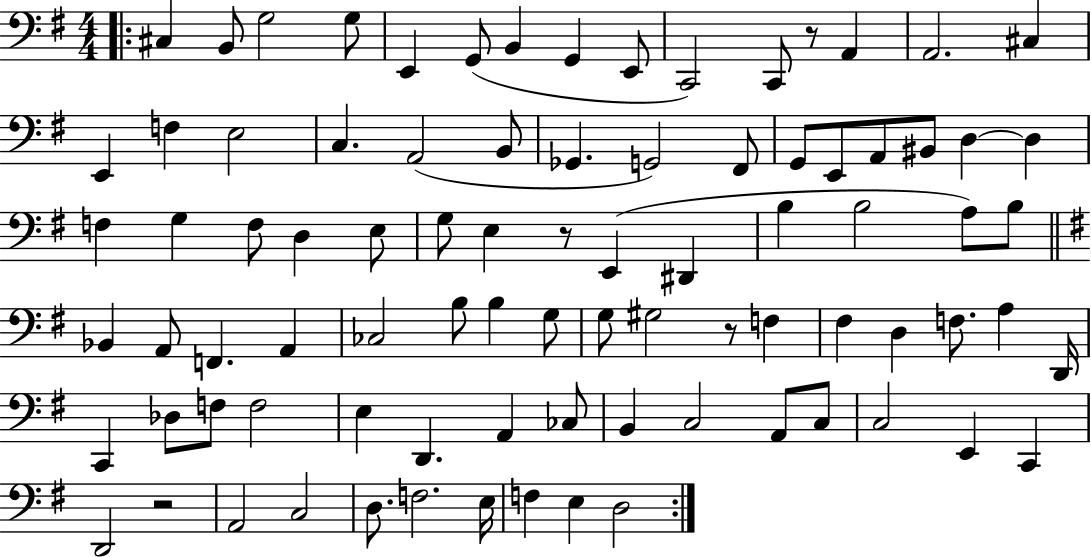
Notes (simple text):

C#3/q B2/e G3/h G3/e E2/q G2/e B2/q G2/q E2/e C2/h C2/e R/e A2/q A2/h. C#3/q E2/q F3/q E3/h C3/q. A2/h B2/e Gb2/q. G2/h F#2/e G2/e E2/e A2/e B#2/e D3/q D3/q F3/q G3/q F3/e D3/q E3/e G3/e E3/q R/e E2/q D#2/q B3/q B3/h A3/e B3/e Bb2/q A2/e F2/q. A2/q Cb3/h B3/e B3/q G3/e G3/e G#3/h R/e F3/q F#3/q D3/q F3/e. A3/q D2/s C2/q Db3/e F3/e F3/h E3/q D2/q. A2/q Cb3/e B2/q C3/h A2/e C3/e C3/h E2/q C2/q D2/h R/h A2/h C3/h D3/e. F3/h. E3/s F3/q E3/q D3/h